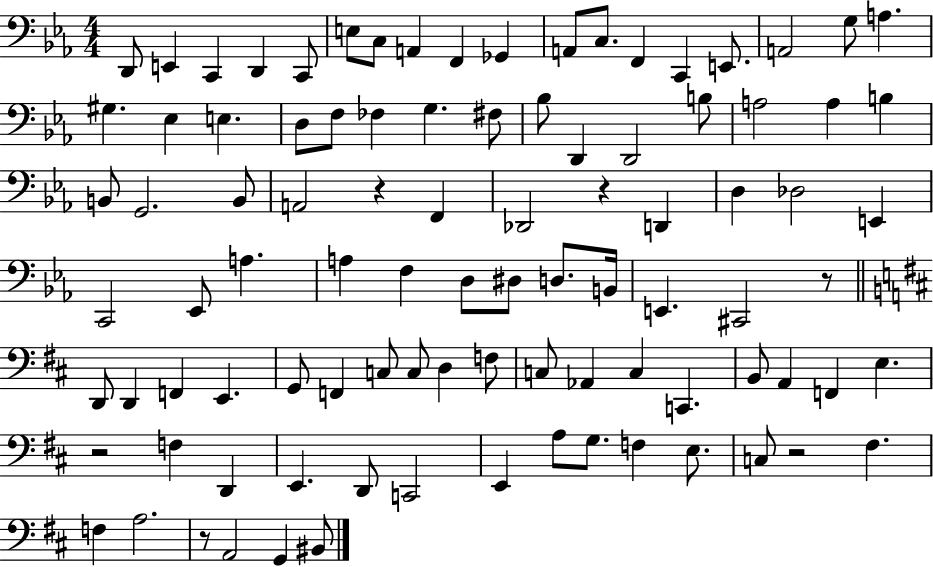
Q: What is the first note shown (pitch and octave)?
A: D2